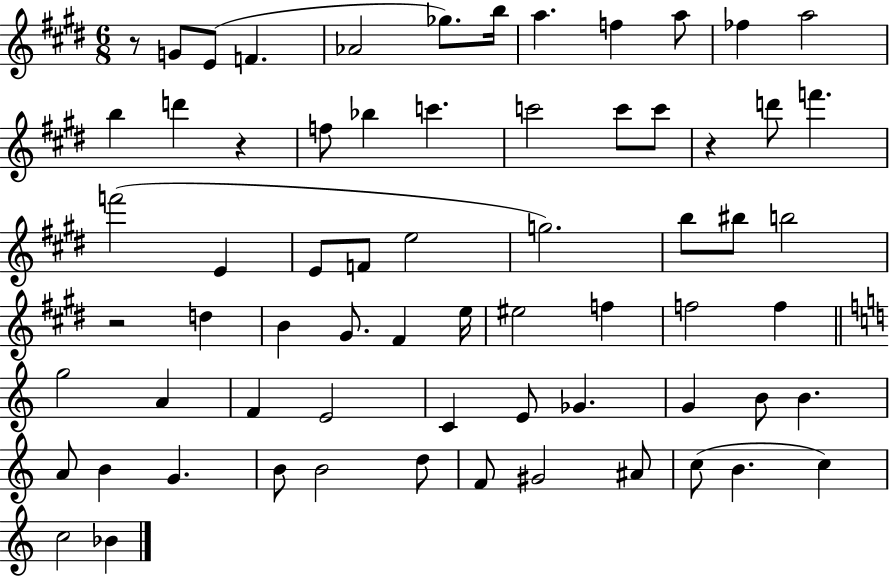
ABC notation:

X:1
T:
M:6/8
L:1/8
K:E
z =G (E =F3 | _A4 _g3/2) b/2 | a3 =f2 a | _f2 a4 |
b2 =d'2 z2 | =f _b2 =c'3 | =c'4 =c' =c' | z2 =d' =f'3 |
(=f'4 E2 | E =F e4 | =g6) | b ^b =b4 |
z4 =d2 | B2 G3/2 F2 e/2 | ^e4 =f2 | =f4 =f2 ||
K:C
g4 A2 | F2 E4 | C2 E _G3 | G2 B B3 |
A B2 G3 | B B4 d | F ^G4 ^A | (c B3 c2) |
c4 _B2 |]